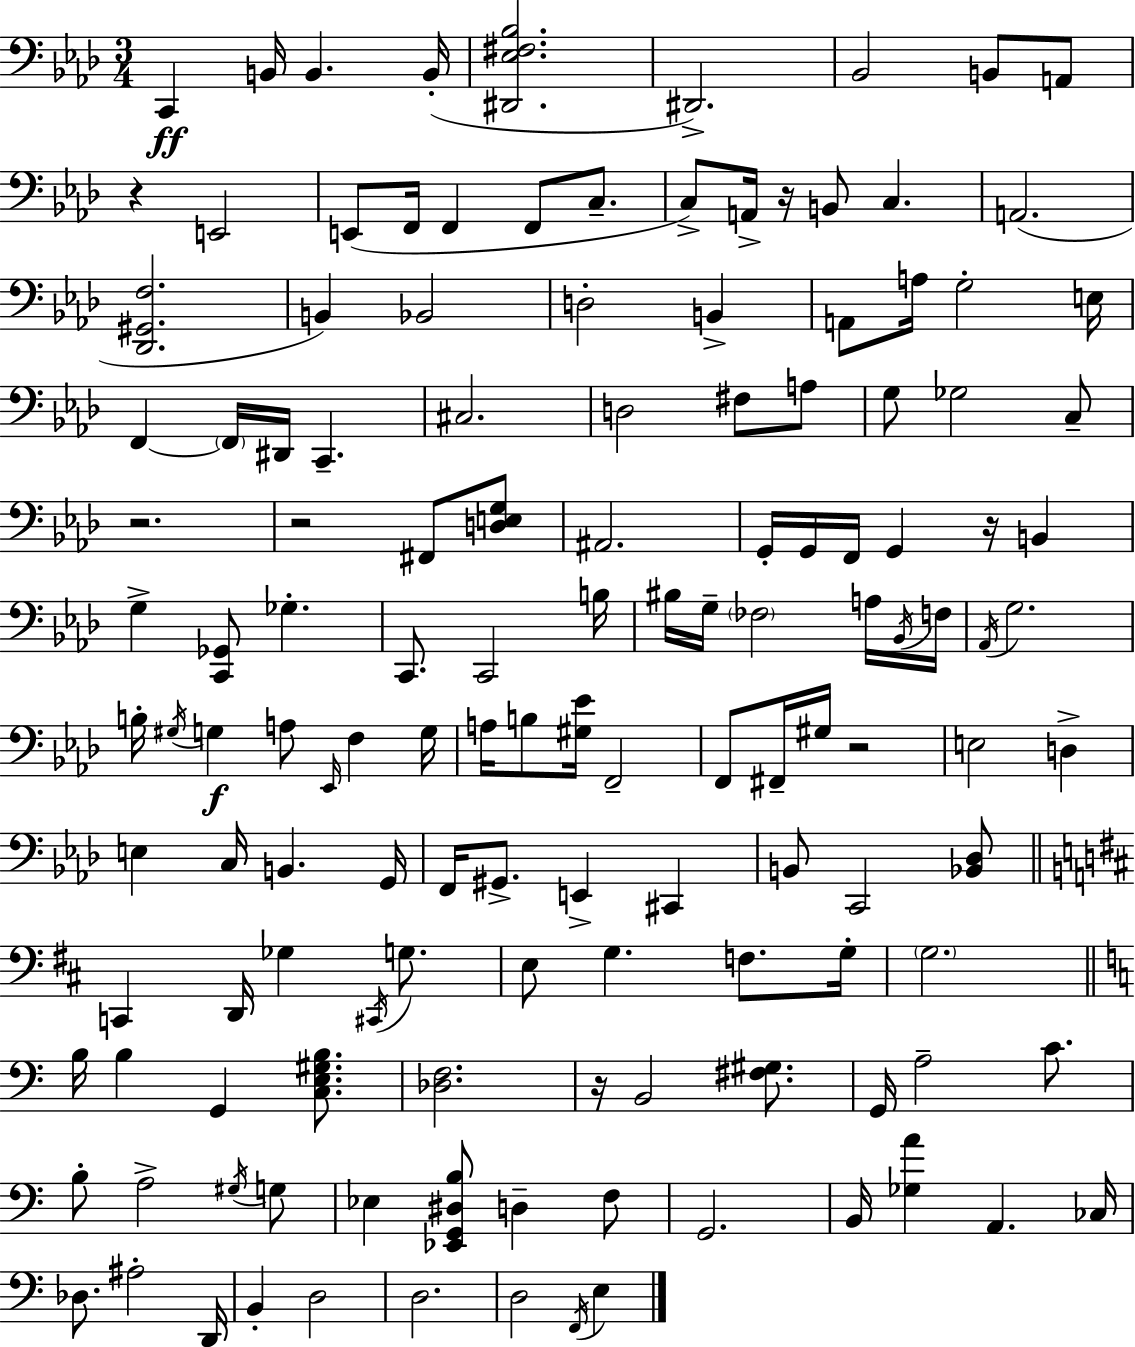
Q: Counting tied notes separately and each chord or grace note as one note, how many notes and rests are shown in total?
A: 138